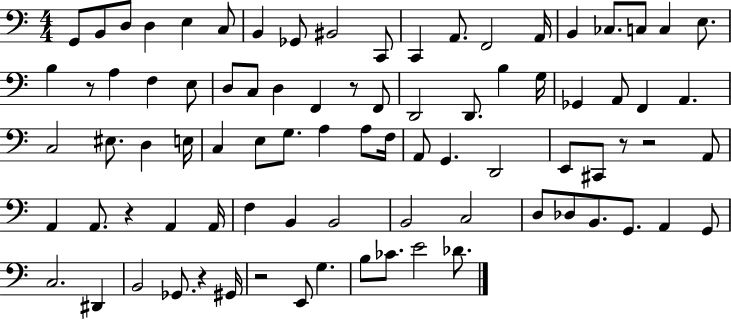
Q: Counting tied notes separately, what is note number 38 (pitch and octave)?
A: E#3